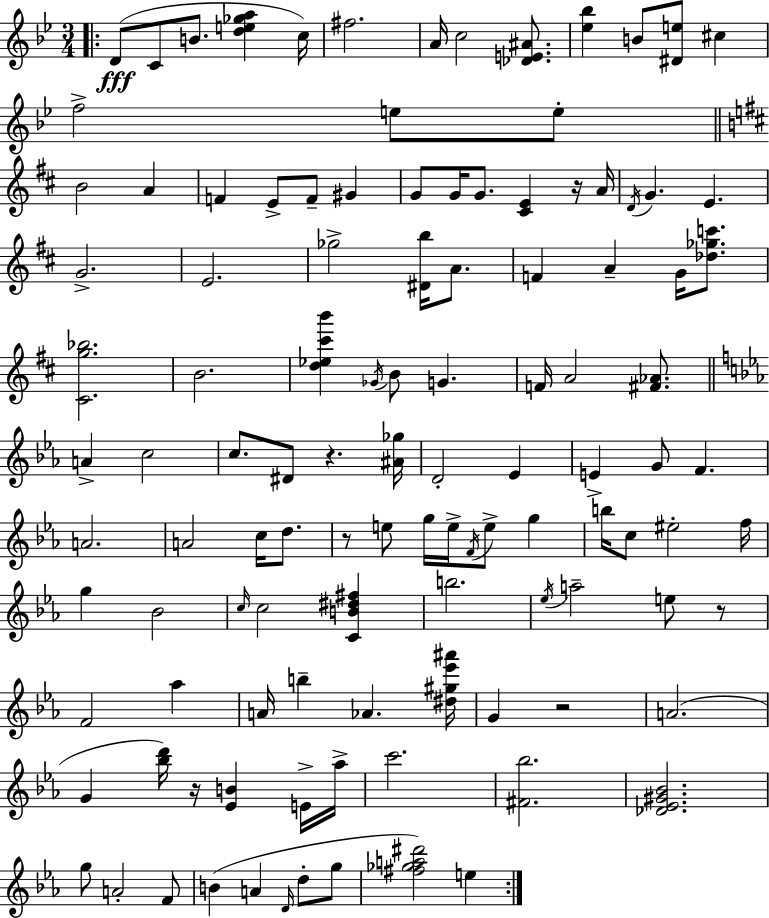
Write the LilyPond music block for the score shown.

{
  \clef treble
  \numericTimeSignature
  \time 3/4
  \key bes \major
  \repeat volta 2 { \bar ".|:" d'8(\fff c'8 b'8. <d'' e'' ges'' a''>4 c''16) | fis''2. | a'16 c''2 <des' e' ais'>8. | <ees'' bes''>4 b'8 <dis' e''>8 cis''4 | \break f''2-> e''8 e''8-. | \bar "||" \break \key b \minor b'2 a'4 | f'4 e'8-> f'8-- gis'4 | g'8 g'16 g'8. <cis' e'>4 r16 a'16 | \acciaccatura { d'16 } g'4. e'4. | \break g'2.-> | e'2. | ges''2-> <dis' b''>16 a'8. | f'4 a'4-- g'16 <des'' ges'' c'''>8. | \break <cis' g'' bes''>2. | b'2. | <d'' ees'' cis''' b'''>4 \acciaccatura { ges'16 } b'8 g'4. | f'16 a'2 <fis' aes'>8. | \break \bar "||" \break \key ees \major a'4-> c''2 | c''8. dis'8 r4. <ais' ges''>16 | d'2-. ees'4 | e'4-> g'8 f'4. | \break a'2. | a'2 c''16 d''8. | r8 e''8 g''16 e''16-> \acciaccatura { f'16 } e''8-> g''4 | b''16 c''8 eis''2-. f''16 | \break g''4 bes'2 | \grace { c''16 } c''2 <c' b' dis'' fis''>4 | b''2. | \acciaccatura { ees''16 } a''2-- e''8 r8 | \break f'2 aes''4 | a'16 b''4-- aes'4. <dis'' gis'' ees''' ais'''>16 | g'4 r2 | a'2.( | \break g'4 <bes'' d'''>16) r16 <ees' b'>4 e'16-> aes''16-> | c'''2. | <fis' bes''>2. | <des' ees' gis' bes'>2. | \break g''8 a'2-. f'8 | b'4( a'4 \grace { d'16 } d''8-. g''8 | <fis'' ges'' a'' dis'''>2) e''4 | }
}